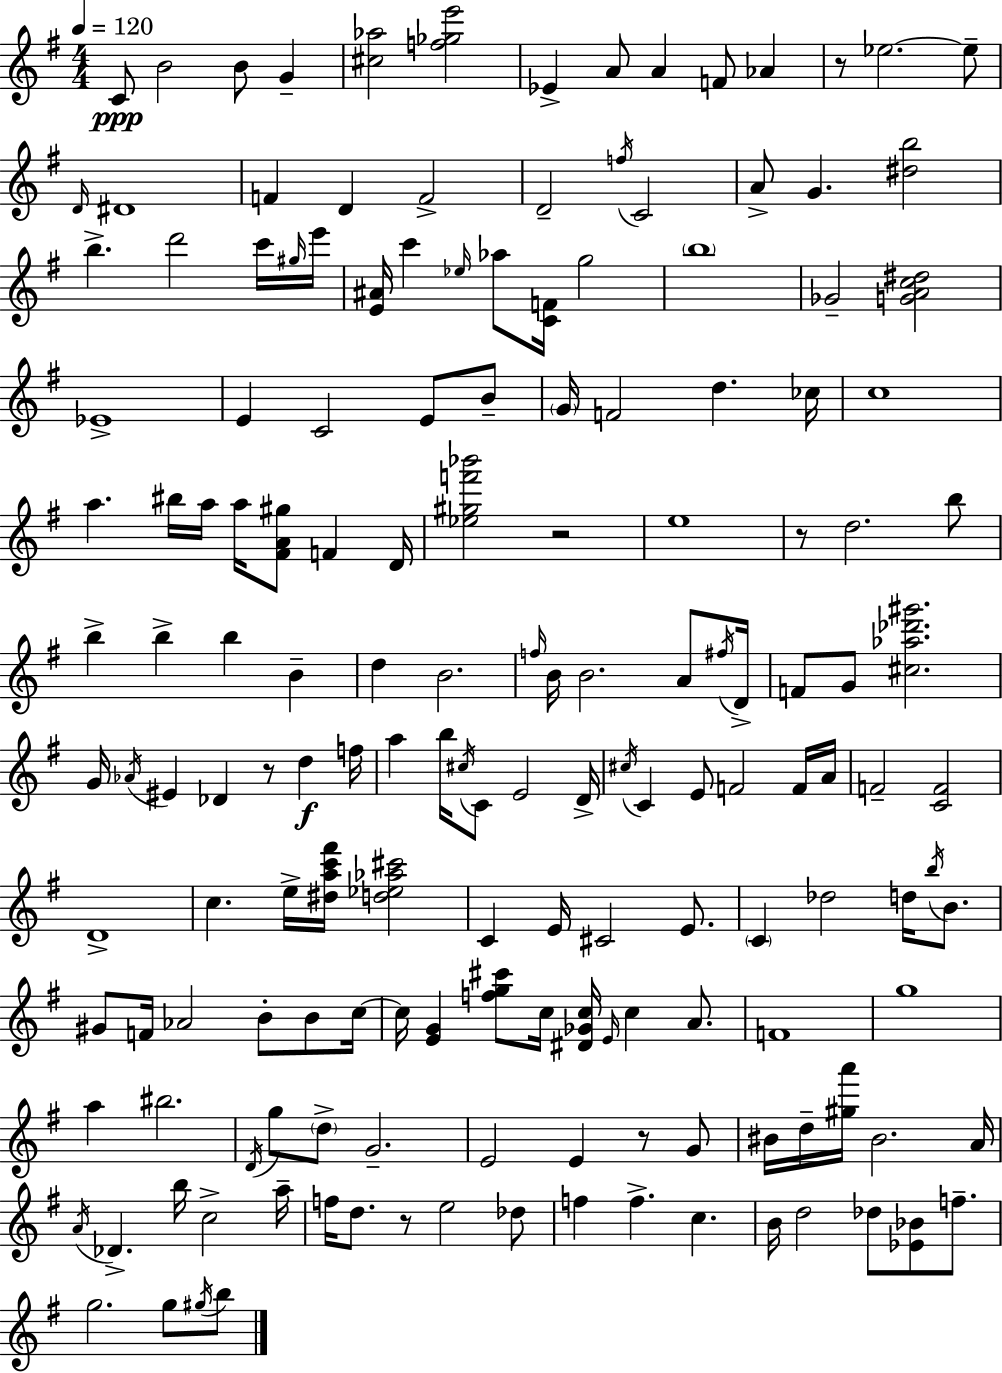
X:1
T:
M:4/4
L:1/8
Q:1/4=120
K:Em
!ppp!C B4 B !tenuto!G2 | [^c_a]4 [=f_ge']4 | !accent!_E2 A A2 =F _A2 | z _e6- !tenuto!_e |
{D/2} ^D8 | =F2 D2 !accent!=F4 | !tenuto!D4 {/=f/2} C4 | !accent!A G3 [^db]4 |
!accent!b3 d'4 c'/2 {^g/2} e'/2 | [E^A]/2 c'2 {_e/2} _a [C=F]/2 g4 | b8 | !tenuto!_G4 [=GAc^d]4 |
!accent!_E8 | E2 C4 E !tenuto!B | G/2 =F4 d3 _c/2 | c8 |
a3 ^b/2 a/2 a/2 [FA^g] =F2 D/2 | [_e^g=f'_b']4 z4 | e8 | z d6 b |
!accent!b2 !accent!b2 b2 !tenuto!B2 | d2 B6 | {=f/2} B/2 B6 A {/^f/2} !accent!D/2 | =F G [^c_a_d'^g']6 |
G/2 {/_A/2} ^E2 _D2 z !f!=d2 =f/2 | a2 b/2 {/^c/2} =C E4 !accent!D/2 | {/^c/2} =C2 E =F4 =F/2 A/2 | !tenuto!=F4 [C=F]4 |
!accent!D8 | c3 !accent!e/2 [^dac'f']/2 [=d_e_a^c']4 | C2 E/2 ^C4 E3/2 | C2 _d4 =d/2 {/b/2} B3/2 |
^G =F/2 _A4 .B B c/2- | c/2 [EG]2 [=fg^c'] =c/2 [^D_G=c]/2 {E/2} =c2 A3/2 | =F8 | g8 |
a2 ^b6 | {/D/2} g !accent!d !tenuto!G6 | E4 E2 z G | ^B/2 !tenuto!d/2 [^ga']/2 ^B6 A/2 |
{/A/2} !accent!_D3 b/2 !accent!c4 !tenuto!a/2 | =f/2 d3/2 z e4 _d | =f2 !accent!=f3 c3 | B/2 d4 _d [_E_B] !tenuto!=f3/2 |
g6 g {/^g/2} b |]